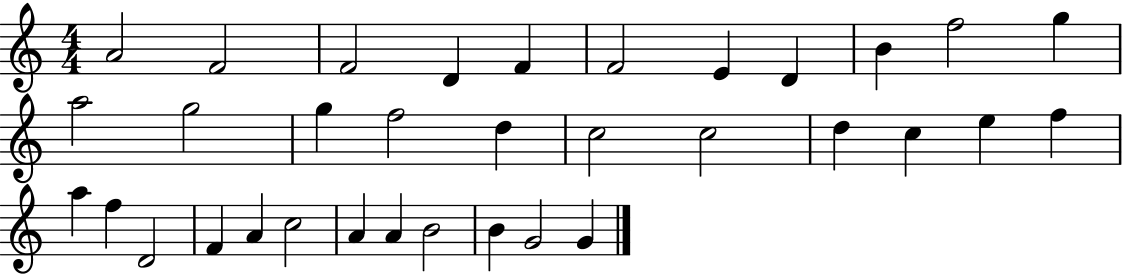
{
  \clef treble
  \numericTimeSignature
  \time 4/4
  \key c \major
  a'2 f'2 | f'2 d'4 f'4 | f'2 e'4 d'4 | b'4 f''2 g''4 | \break a''2 g''2 | g''4 f''2 d''4 | c''2 c''2 | d''4 c''4 e''4 f''4 | \break a''4 f''4 d'2 | f'4 a'4 c''2 | a'4 a'4 b'2 | b'4 g'2 g'4 | \break \bar "|."
}